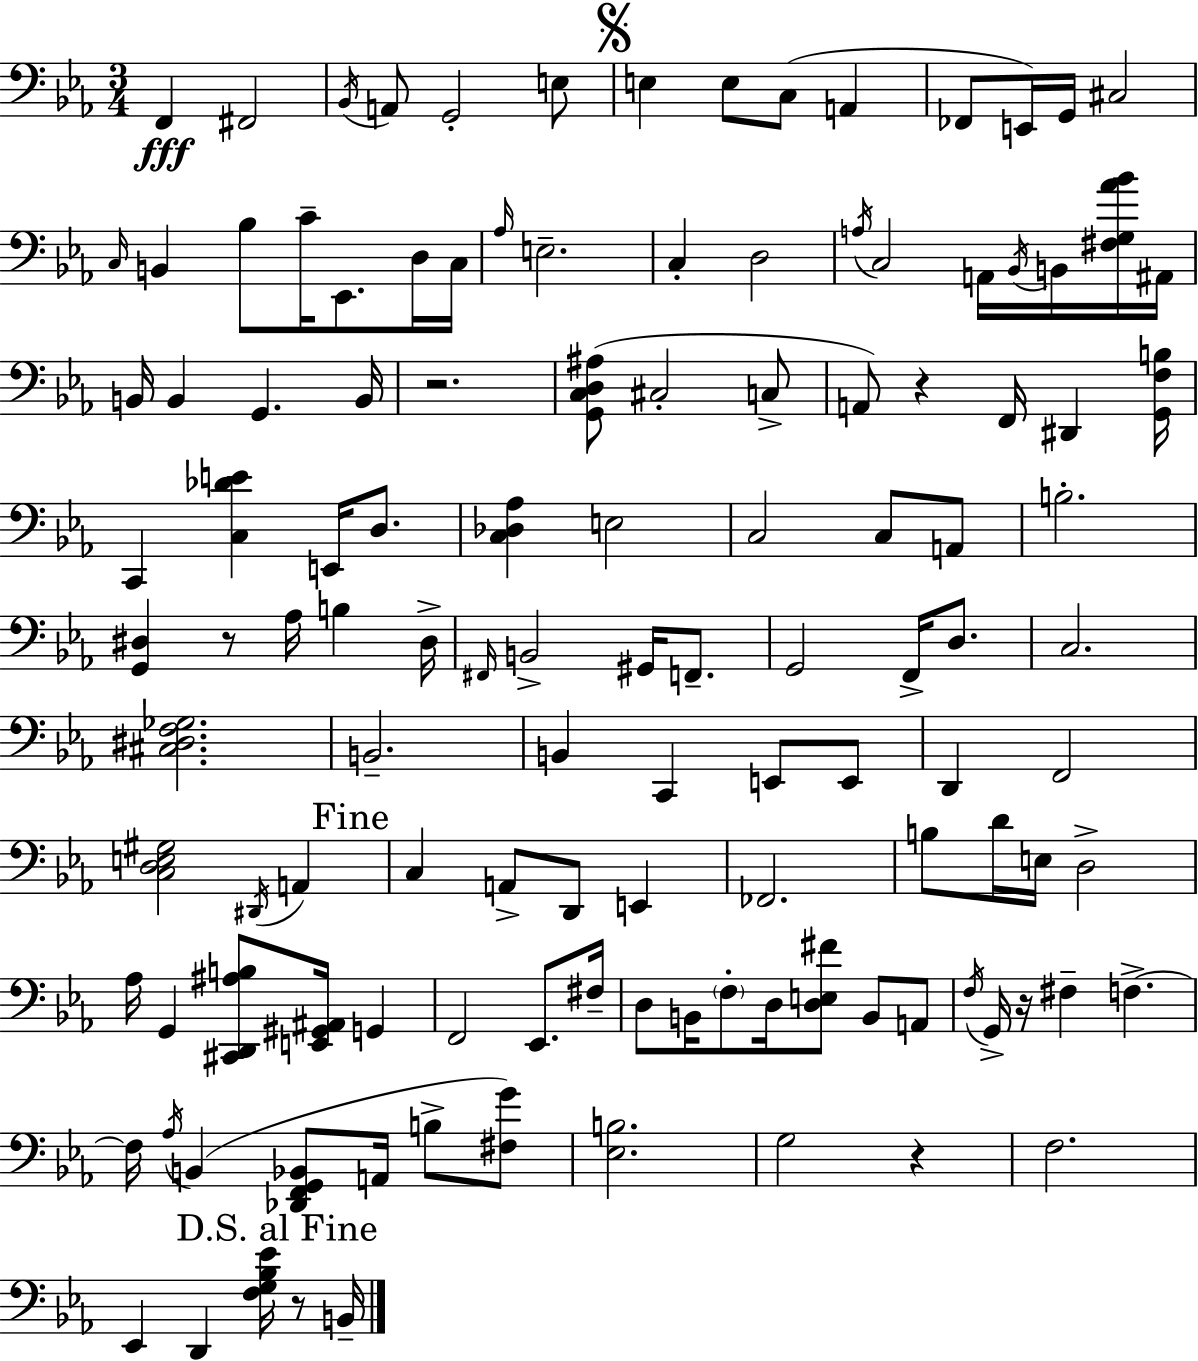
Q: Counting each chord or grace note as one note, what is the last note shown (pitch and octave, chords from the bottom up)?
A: B2